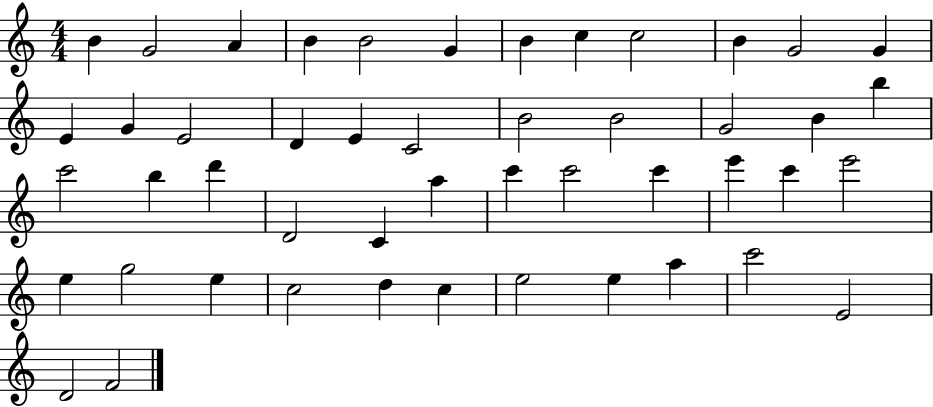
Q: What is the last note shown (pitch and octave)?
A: F4